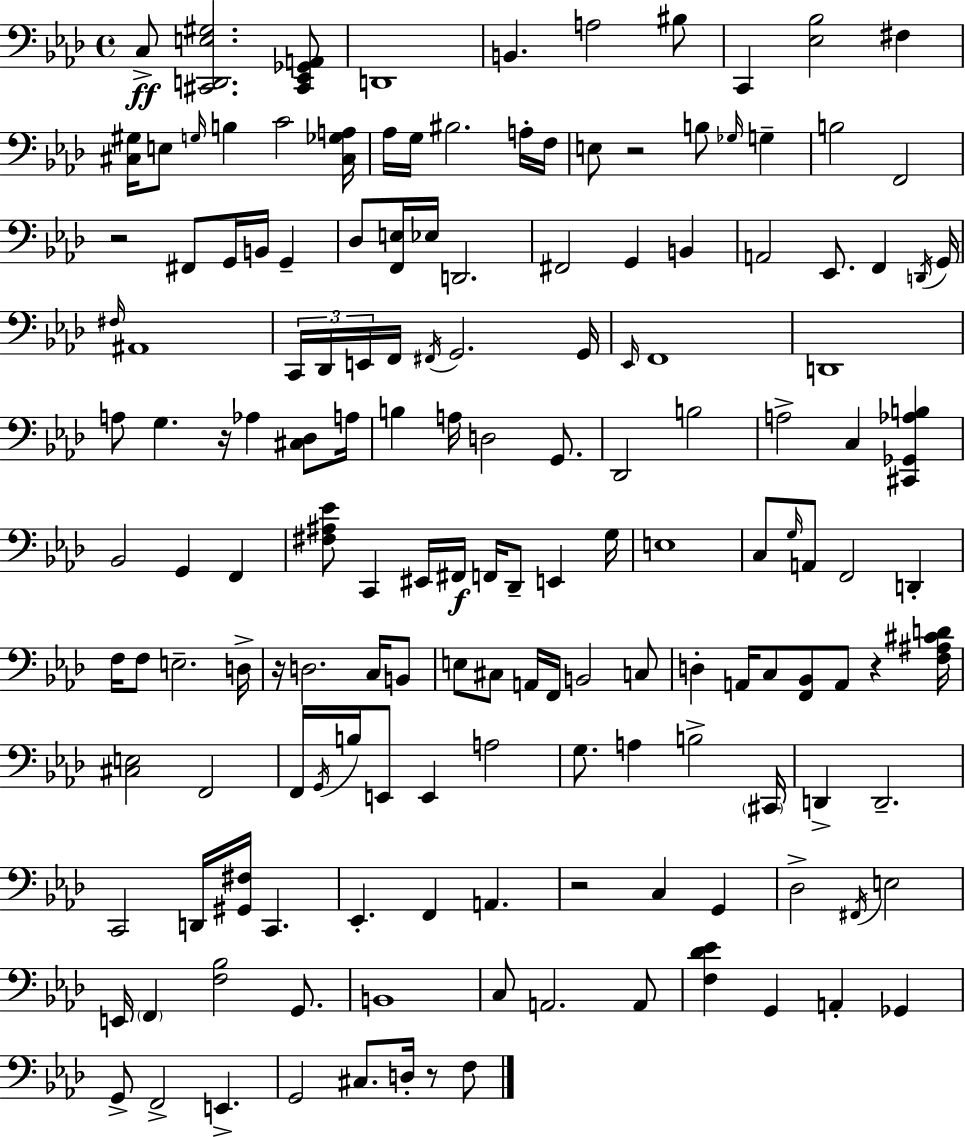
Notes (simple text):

C3/e [C#2,D2,E3,G#3]/h. [C#2,Eb2,Gb2,A2]/e D2/w B2/q. A3/h B#3/e C2/q [Eb3,Bb3]/h F#3/q [C#3,G#3]/s E3/e {G3/s} B3/q C4/h [C#3,Gb3,A3]/s Ab3/s G3/s B#3/h. A3/s F3/s E3/e R/h B3/e {Gb3/s} G3/q B3/h F2/h R/h F#2/e G2/s B2/s G2/q Db3/e [F2,E3]/s Eb3/s D2/h. F#2/h G2/q B2/q A2/h Eb2/e. F2/q {D2/s} G2/s {F#3/s} A#2/w 3(C2/s Db2/s E2/s) F2/s {F#2/s} G2/h. G2/s {Eb2/s} F2/w D2/w A3/e G3/q. R/s Ab3/q [C#3,Db3]/e A3/s B3/q A3/s D3/h G2/e. Db2/h B3/h A3/h C3/q [C#2,Gb2,Ab3,B3]/q Bb2/h G2/q F2/q [F#3,A#3,Eb4]/e C2/q E#2/s F#2/s F2/s Db2/e E2/q G3/s E3/w C3/e {G3/s} A2/e F2/h D2/q F3/s F3/e E3/h. D3/s R/s D3/h. C3/s B2/e E3/e C#3/e A2/s F2/s B2/h C3/e D3/q A2/s C3/e [F2,Bb2]/e A2/e R/q [F3,A#3,C#4,D4]/s [C#3,E3]/h F2/h F2/s {G2/s} B3/s E2/e E2/q A3/h G3/e. A3/q B3/h C#2/s D2/q D2/h. C2/h D2/s [G#2,F#3]/s C2/q. Eb2/q. F2/q A2/q. R/h C3/q G2/q Db3/h {F#2/s} E3/h E2/s F2/q [F3,Bb3]/h G2/e. B2/w C3/e A2/h. A2/e [F3,Db4,Eb4]/q G2/q A2/q Gb2/q G2/e F2/h E2/q. G2/h C#3/e. D3/s R/e F3/e